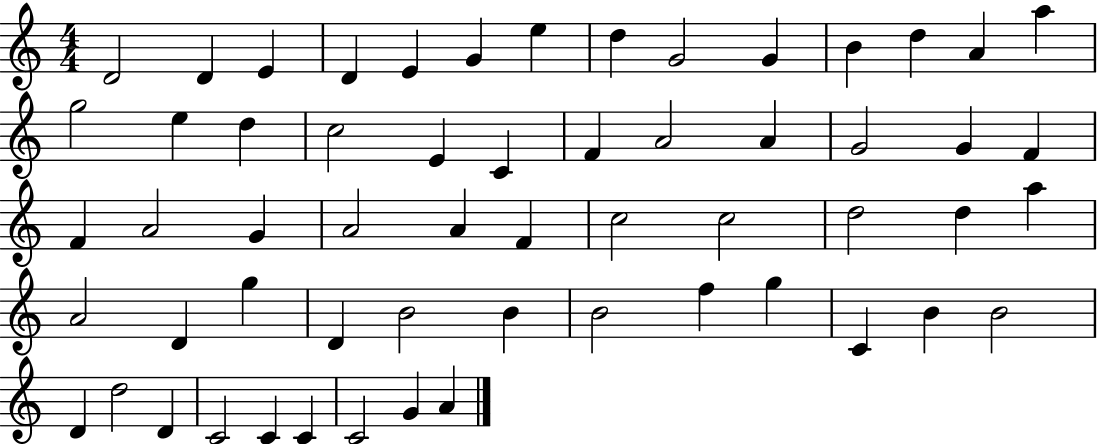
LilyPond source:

{
  \clef treble
  \numericTimeSignature
  \time 4/4
  \key c \major
  d'2 d'4 e'4 | d'4 e'4 g'4 e''4 | d''4 g'2 g'4 | b'4 d''4 a'4 a''4 | \break g''2 e''4 d''4 | c''2 e'4 c'4 | f'4 a'2 a'4 | g'2 g'4 f'4 | \break f'4 a'2 g'4 | a'2 a'4 f'4 | c''2 c''2 | d''2 d''4 a''4 | \break a'2 d'4 g''4 | d'4 b'2 b'4 | b'2 f''4 g''4 | c'4 b'4 b'2 | \break d'4 d''2 d'4 | c'2 c'4 c'4 | c'2 g'4 a'4 | \bar "|."
}